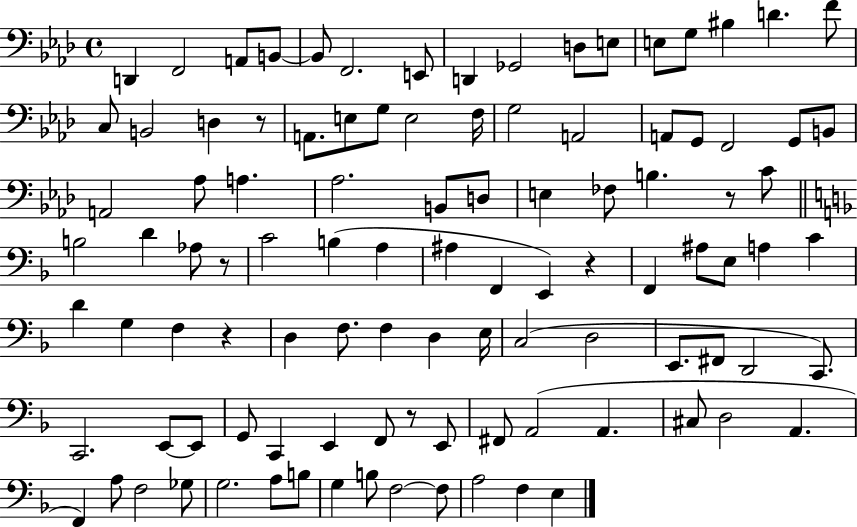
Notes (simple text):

D2/q F2/h A2/e B2/e B2/e F2/h. E2/e D2/q Gb2/h D3/e E3/e E3/e G3/e B#3/q D4/q. F4/e C3/e B2/h D3/q R/e A2/e. E3/e G3/e E3/h F3/s G3/h A2/h A2/e G2/e F2/h G2/e B2/e A2/h Ab3/e A3/q. Ab3/h. B2/e D3/e E3/q Fb3/e B3/q. R/e C4/e B3/h D4/q Ab3/e R/e C4/h B3/q A3/q A#3/q F2/q E2/q R/q F2/q A#3/e E3/e A3/q C4/q D4/q G3/q F3/q R/q D3/q F3/e. F3/q D3/q E3/s C3/h D3/h E2/e. F#2/e D2/h C2/e. C2/h. E2/e E2/e G2/e C2/q E2/q F2/e R/e E2/e F#2/e A2/h A2/q. C#3/e D3/h A2/q. F2/q A3/e F3/h Gb3/e G3/h. A3/e B3/e G3/q B3/e F3/h F3/e A3/h F3/q E3/q